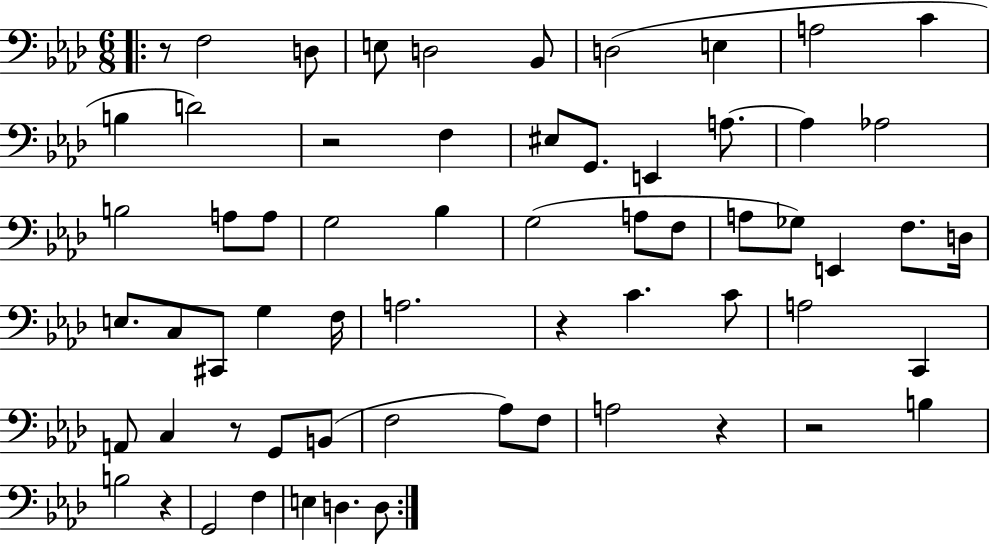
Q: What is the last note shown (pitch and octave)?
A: D3